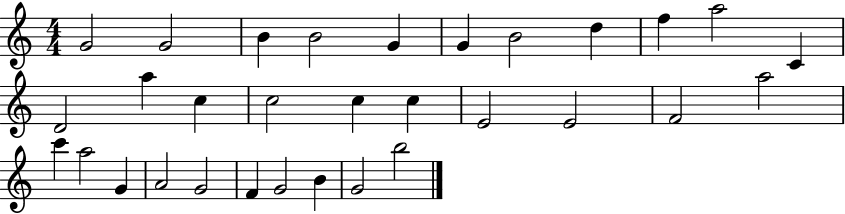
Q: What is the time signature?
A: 4/4